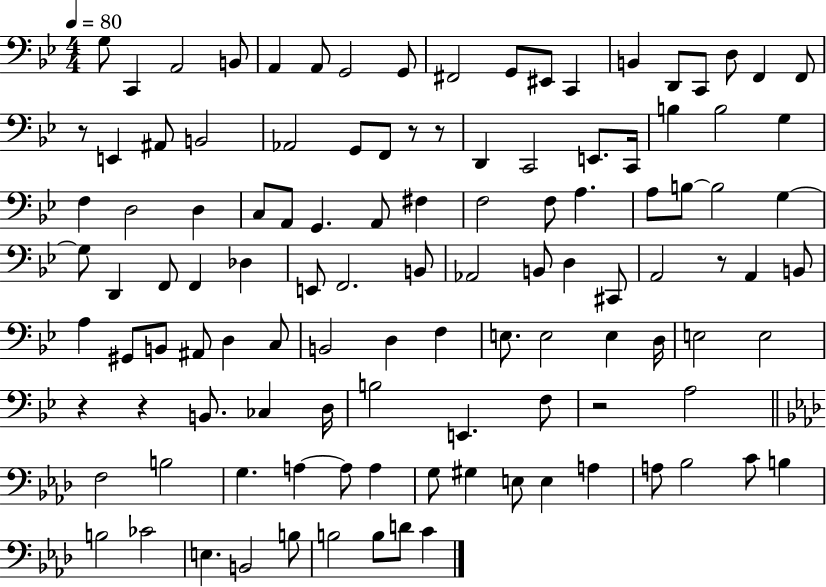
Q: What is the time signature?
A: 4/4